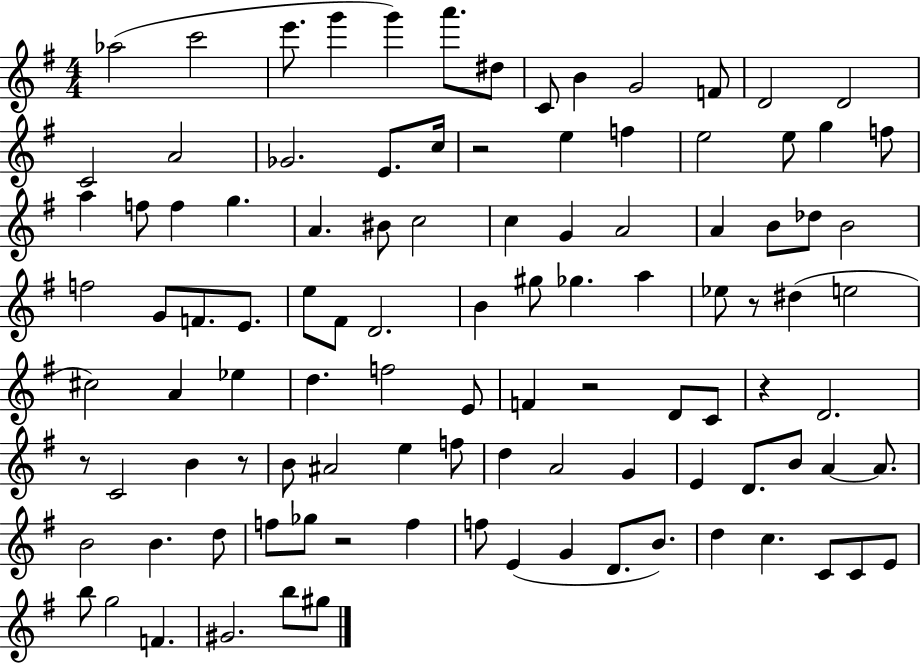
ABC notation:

X:1
T:
M:4/4
L:1/8
K:G
(_a4 c'4 | e'3/2 g'2 g'2) a'3/2 ^d | C B2 G4 =F | D4 D4 |
C4 A4 | _G6 E3/2 c/2 | z4 e2 =f2 | e4 e g2 =f |
a2 =f =f2 g3 | A3 ^B c4 | c2 G2 A4 | A2 B _d B4 |
=f4 G =F3/2 E3/2 | e F D6 | B2 ^g _g3 a2 | _e z (^d2 =e4 |
^c4) A2 _e2 | d3 =f4 E | =F2 z4 D C | z2 D6 |
z C4 B2 z | B ^A4 e2 =f | d2 A4 G2 | E2 D3/2 B A2- A3/2 |
B4 B3 d | =f _g z4 =f2 | =f (E2 G2 D3/2 B3/2) | d2 c3 C C E |
b g4 =F3 | ^G6 b ^g |]